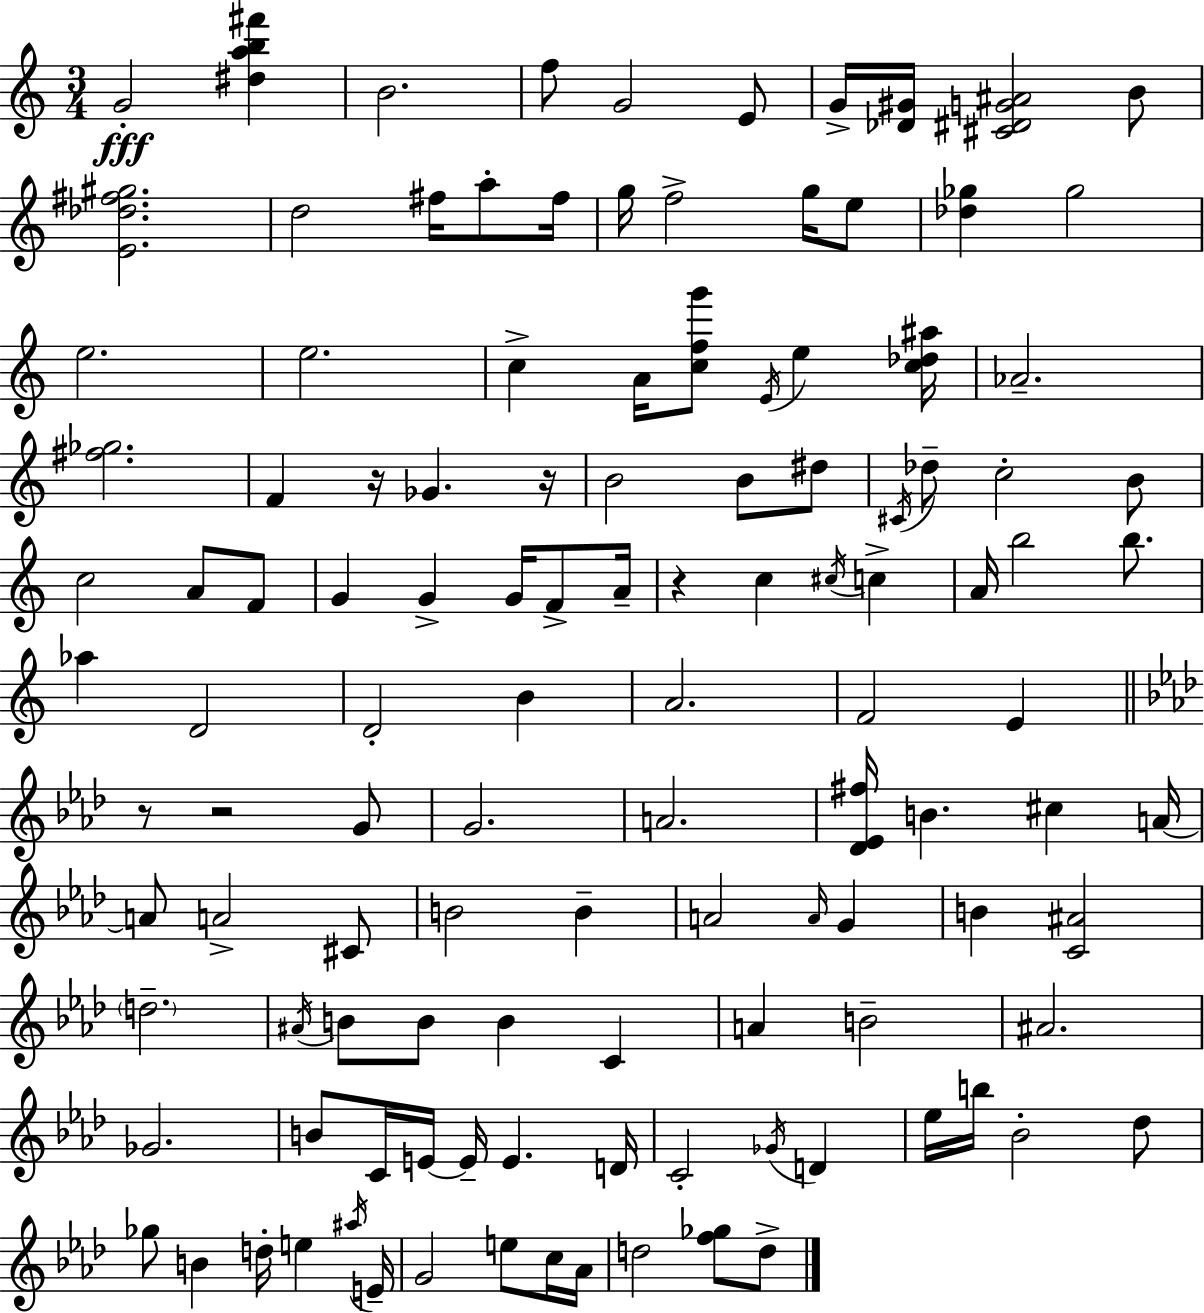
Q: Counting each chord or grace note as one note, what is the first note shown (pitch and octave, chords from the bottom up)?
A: G4